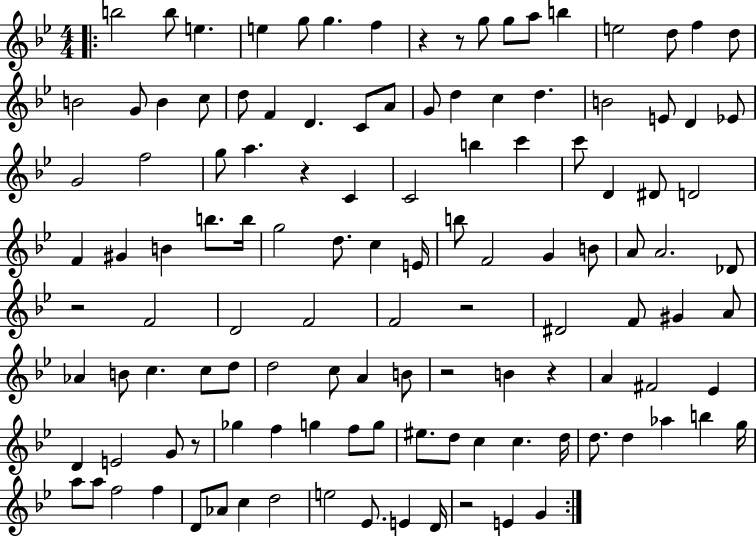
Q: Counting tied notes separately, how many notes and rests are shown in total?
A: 122